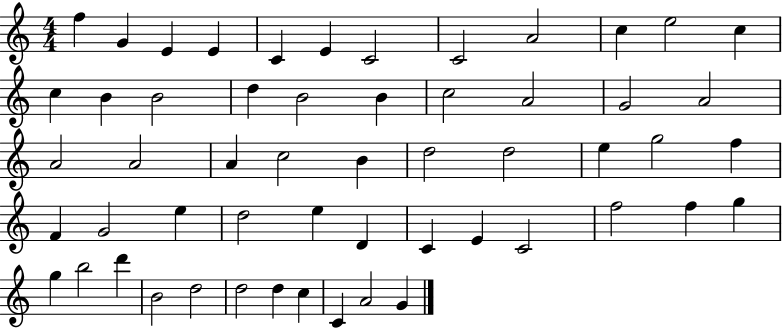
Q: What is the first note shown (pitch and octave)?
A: F5